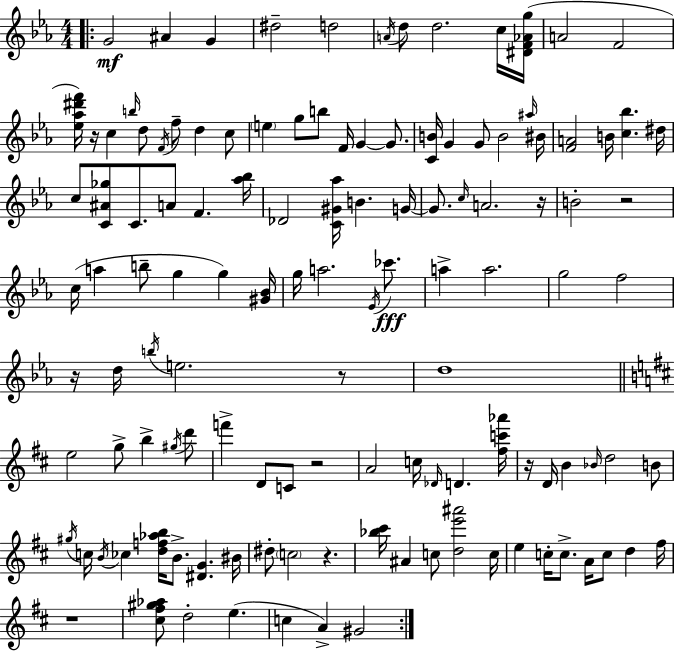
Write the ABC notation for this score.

X:1
T:
M:4/4
L:1/8
K:Cm
|: !mf!G4 ^A2 G2 | !tenuto!^d4 =d4 | {/=A/2} d d6 c/2 ([^DF_Ag]/2 | =A4 F4 |
[ea^d'f']/2) z/2 c2 {=b/2} =d {/F/2} !tenuto!f =d2 c | =e2 g =b F/2 G2- G3/2 | [C=B]/2 G2 G =B4 {^a/2} ^B/2 | [F=A]4 =B/2 [c_b]3 ^d/2 |
c [C^A_g] C3/2 =A F3 [_ab]/2 | _D4 [C^Ga]/2 =B3 =G/2- | G3/2 {c/2} =A6 z/2 | .=B4 z4 |
(c/2 =a2 !tenuto!=b g2 g2) [^G_B]/2 | g/2 =a6 {/E/2} !fff!_c'3/2 | !accent!=a2 =a6 | g4 f4 |
z/2 d/2 {/=b/2} =e6 z | d8 ||
K:D
e4 !accent!g !accent!b2 {/^g/2} d' | !accent!=f'2 D =C z4 | A4 =c/2 {_D/2} =D3 [f=c'_a']/2 | z/2 D/2 B2 {_B/2} d4 =B |
{/^g/2} =c/2 {/B/2} _c2 [d=f_ab]/2 !accent!B3/2 [^D=G]3 ^B/2 | .^d =c4 z3 | [_bc']/2 ^A2 =c [de'^a']4 =c/2 | e2 .=c/2 !accent!=c3/2 A/2 =c d2 f/2 |
z8 | [cf^g_a] .d4 (e3 | =c2 !accent!A2) ^G4 :|